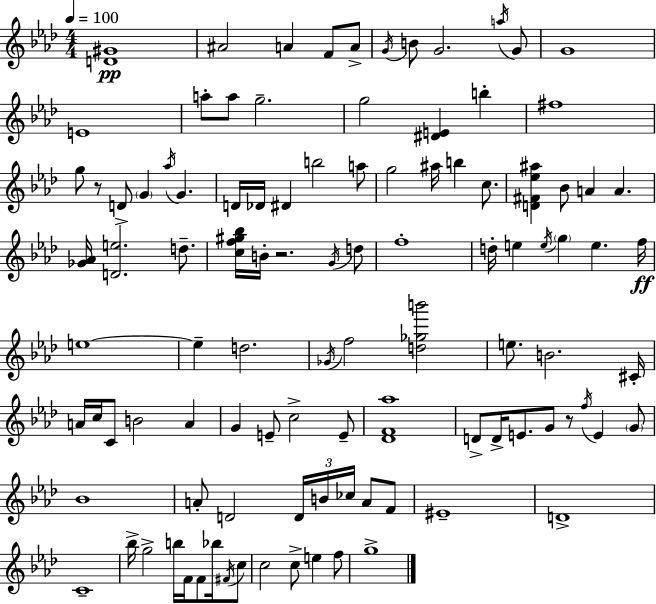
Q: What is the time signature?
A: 4/4